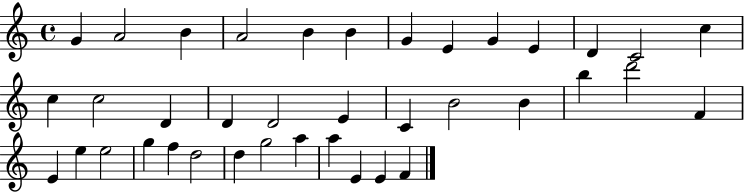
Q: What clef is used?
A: treble